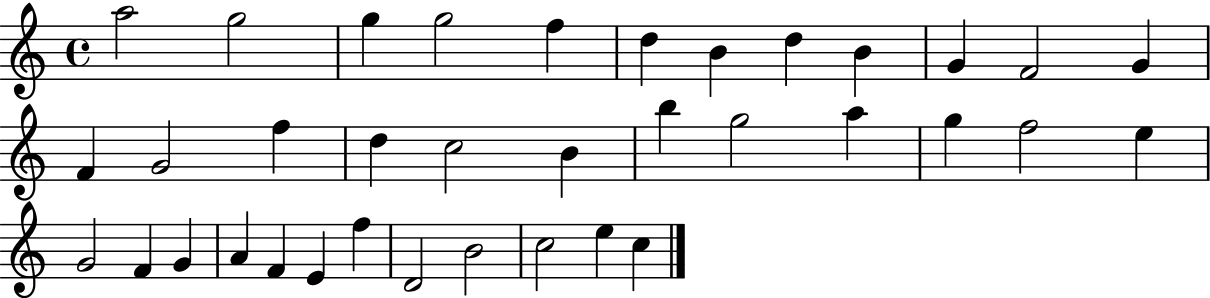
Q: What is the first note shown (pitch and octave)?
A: A5